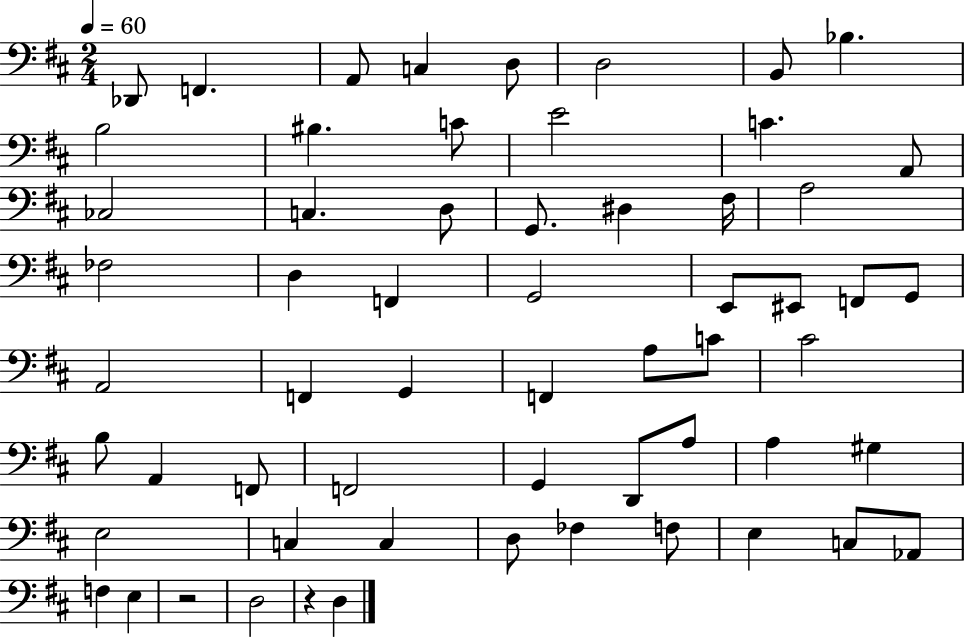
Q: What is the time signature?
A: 2/4